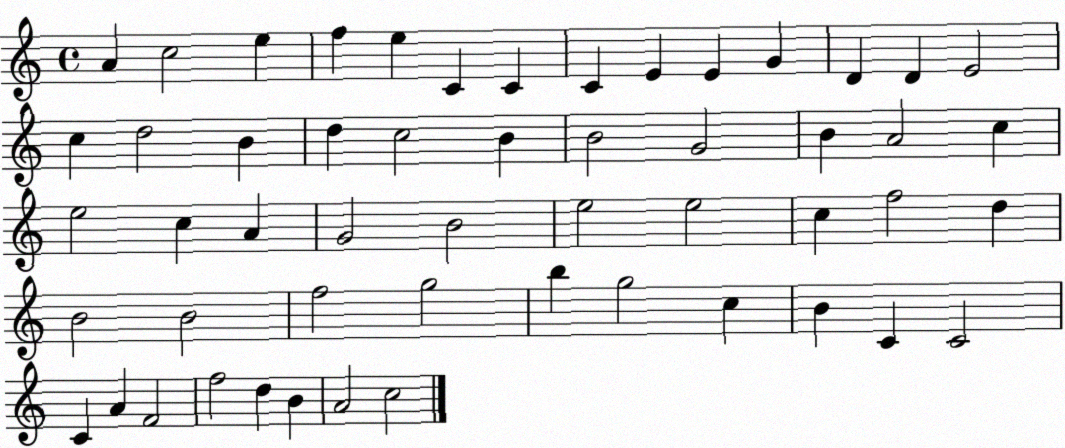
X:1
T:
M:C
L:1/8
K:C
A2 c4 e2 | f2 e2 C2 C2 | C2 E2 E2 G2 | D2 D2 E4 |
c2 d4 B2 | d2 c4 B2 | B4 G4 | B2 A4 c2 |
e4 c2 A2 | G4 B4 | e4 e4 | c2 f4 d2 |
B4 B4 | f4 g4 | b2 g4 c2 | B2 C2 C4 |
C2 A2 F4 | f4 d2 B2 | A4 c4 |]